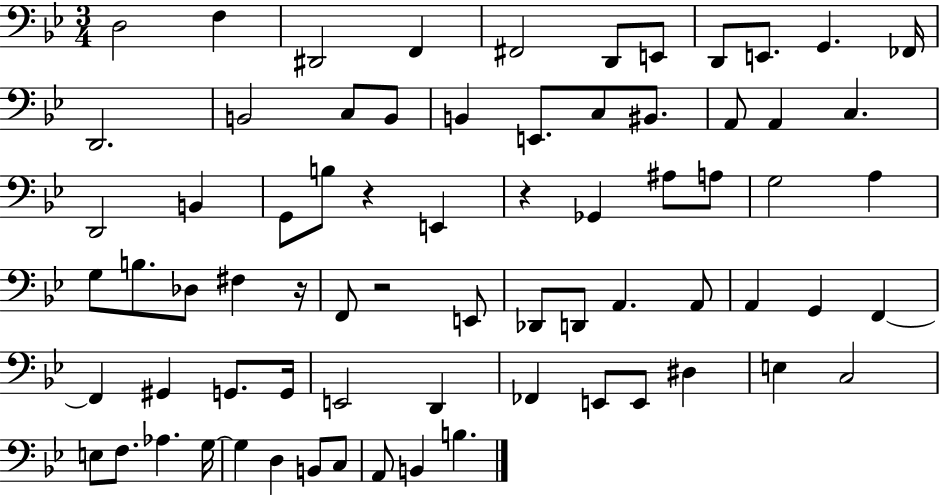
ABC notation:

X:1
T:
M:3/4
L:1/8
K:Bb clef=bass
D,4 F,2 | ^D,,4 F,,2 | ^F,,4 D,, =E,, | D,, =E,,3/2 G,,3 _F,,/2 |
D,,6 | =B,,4 C, =B,, | =B,,2 =E,,3/2 C, ^B,,3/2 | A,, A,,2 C,3 |
D,,4 =B,,2 | G,, =B, z2 =E,,2 | z2 _G,,2 ^A, =A, | G,4 A,2 |
G, =B,3/2 _D, ^F,2 z/2 | F,, z4 =E,, | _D,, =D,, A,,3 A,, | A,,2 G,,2 F,,2- |
F,,2 ^G,,2 =G,,3/2 =G,,/2 | =E,,4 D,,2 | _F,,2 =E,, =E,, ^D,2 | =E,2 C,4 |
=E, F,3/2 _A,3 G,/2- | G,2 D,2 =B,, C, | A,, =B,,2 =B,3 |]